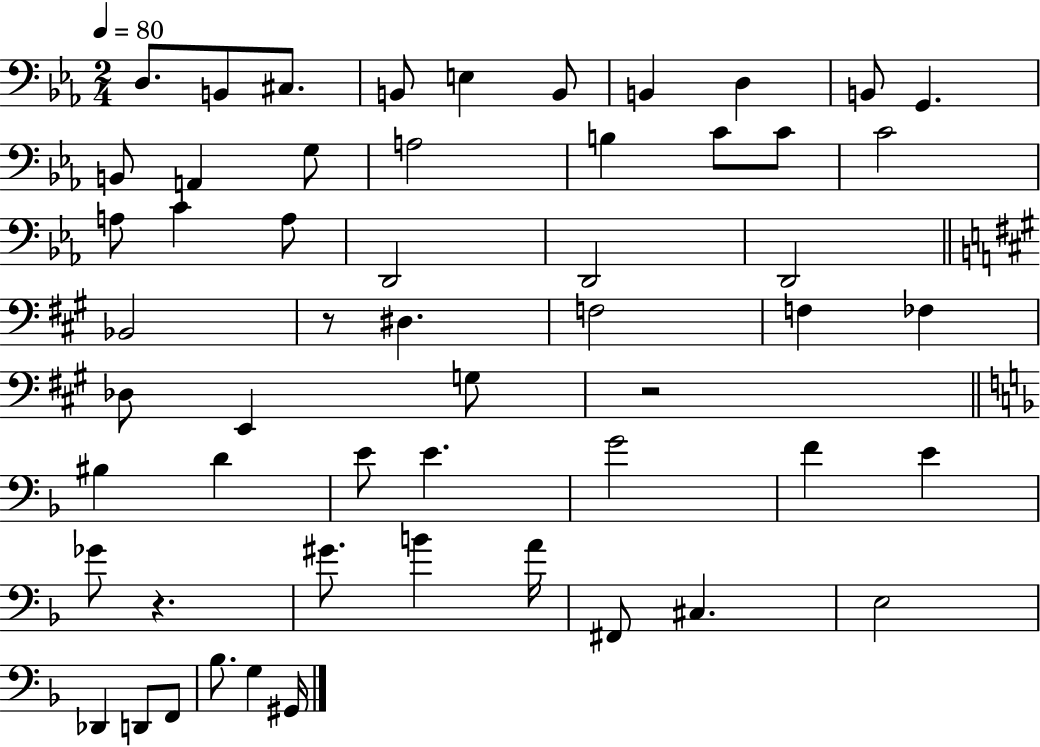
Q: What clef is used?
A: bass